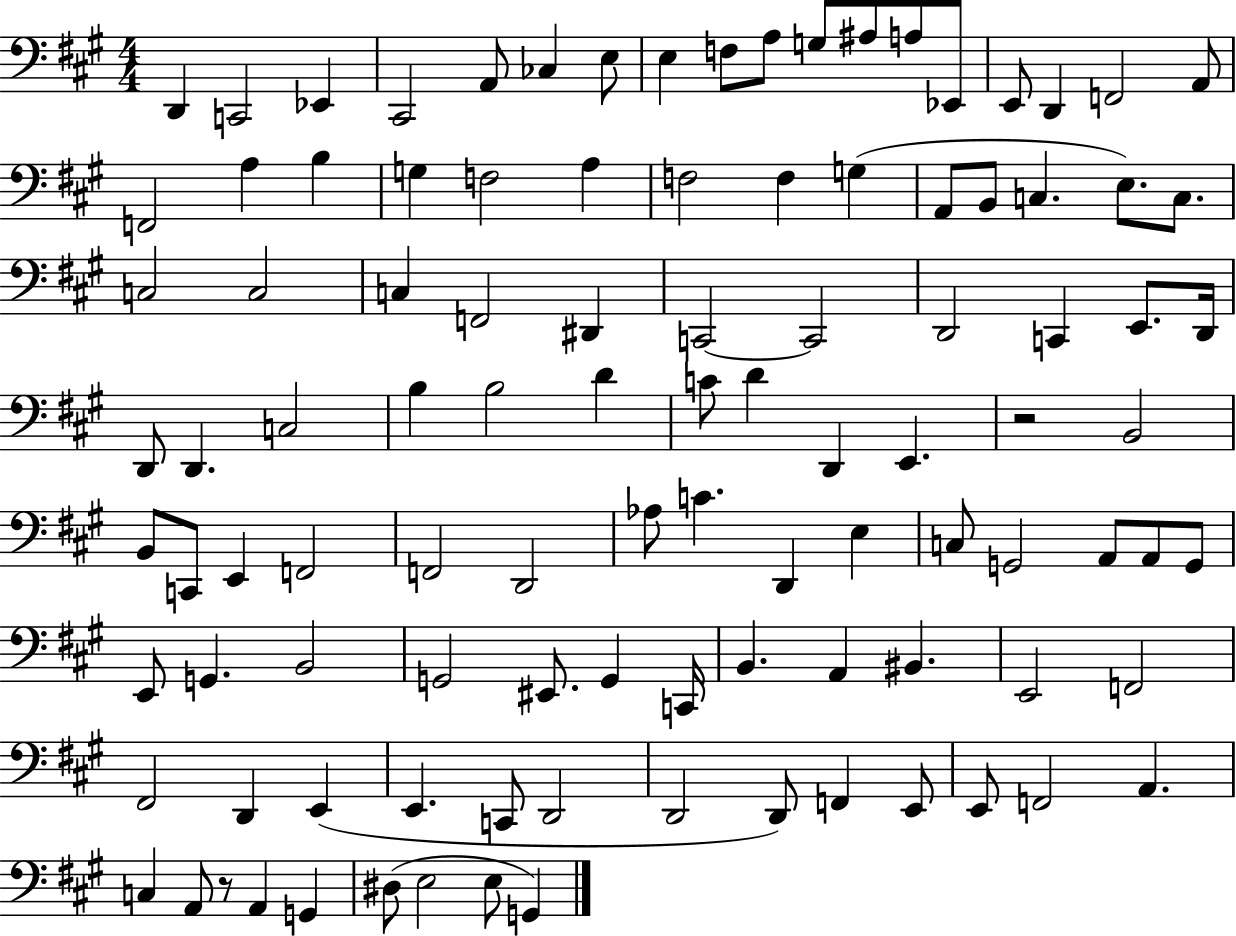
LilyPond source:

{
  \clef bass
  \numericTimeSignature
  \time 4/4
  \key a \major
  d,4 c,2 ees,4 | cis,2 a,8 ces4 e8 | e4 f8 a8 g8 ais8 a8 ees,8 | e,8 d,4 f,2 a,8 | \break f,2 a4 b4 | g4 f2 a4 | f2 f4 g4( | a,8 b,8 c4. e8.) c8. | \break c2 c2 | c4 f,2 dis,4 | c,2~ c,2 | d,2 c,4 e,8. d,16 | \break d,8 d,4. c2 | b4 b2 d'4 | c'8 d'4 d,4 e,4. | r2 b,2 | \break b,8 c,8 e,4 f,2 | f,2 d,2 | aes8 c'4. d,4 e4 | c8 g,2 a,8 a,8 g,8 | \break e,8 g,4. b,2 | g,2 eis,8. g,4 c,16 | b,4. a,4 bis,4. | e,2 f,2 | \break fis,2 d,4 e,4( | e,4. c,8 d,2 | d,2 d,8) f,4 e,8 | e,8 f,2 a,4. | \break c4 a,8 r8 a,4 g,4 | dis8( e2 e8 g,4) | \bar "|."
}